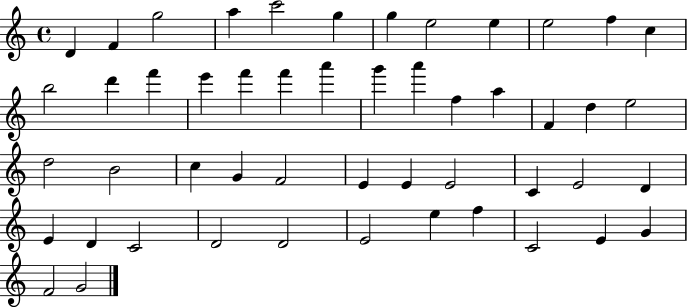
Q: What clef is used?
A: treble